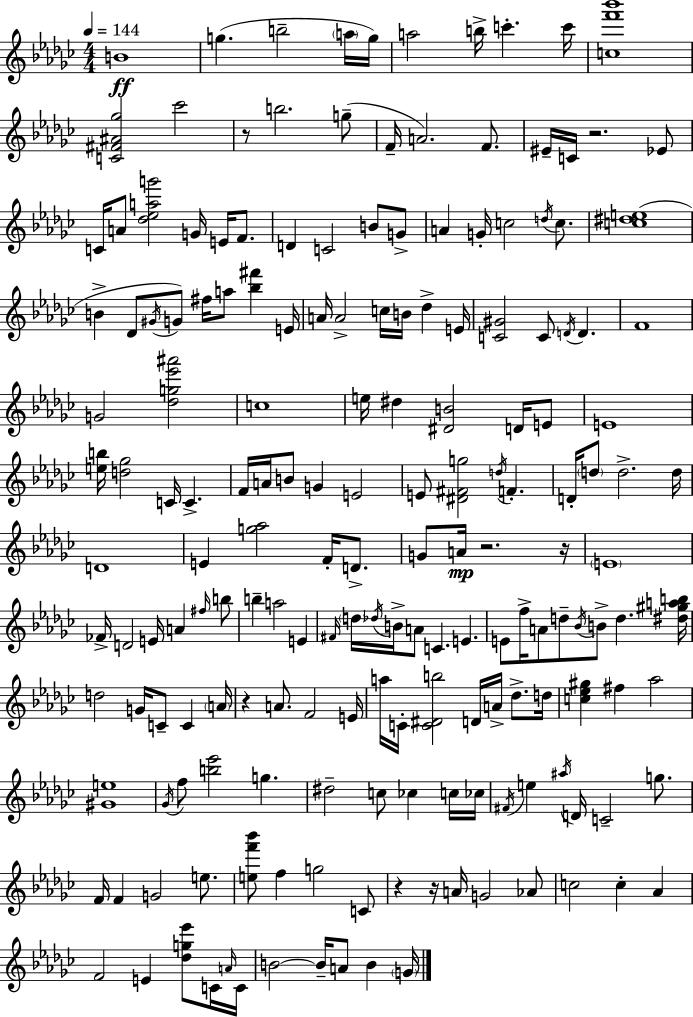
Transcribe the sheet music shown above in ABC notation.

X:1
T:
M:4/4
L:1/8
Q:1/4=144
K:Ebm
!ff!=B8 | (=g3 !tenuto!=b4 =a/2 =g/2) | =a4 !accent!=b/2 .=c'3 =c'/2 | [=cf'b']8 |
[=C^F^Ag]4 _c'4 | z =b6 (!tenuto!=g | !tenuto!F/2 =A6) F3/2 | !tenuto!^E/2 =C/2 z6 _E |
=C/2 =A [de=a=g']4 =G/2 =E/2 F3/2 | =D2 =C4 =B !accent!=G | =A2 .=G/2 =c4 {/=d/2} =c3/2 | ([=c^d=e]8 |
!accent!=B2 D {/^G/2} =G) ^f/2 =a [_b^f']2 =E/2 | =A/2 !accent!=A4 =c/2 =B/2 !accent!d2 =E/2 | [=C^G]4 =C {/=D/2} =D3 | F8 |
=G4 [d=ge'^a']4 | =c8 | =e/2 ^d2 [^D=B]4 =D/2 =E | =E8 |
[=e=b]/2 [=dg]4 =C/2 !accent!=C3 | F/2 =A/2 =B =G2 =E4 | =E [^D^F=g]4 {/=d/2} .=F3 | .=D/2 =d !accent!=d6 =d/2 |
=D8 | =E2 [=ga]4 .F/2 !accent!=D3/2 | =G !mp!=A/2 z6 z/2 | =E8 |
!accent!_F/2 =D4 =E/2 =A2 {^f/2} =b | !tenuto!=b2 =a4 =E2 | {^F/2} =d/2 {/_d/2} !accent!=B/2 =A =C3 =E3 | =E !accent!f/2 =A !tenuto!=d {/B/2} !accent!=B =d3 [^d^g=a=b]/2 |
=d4 =G/2 !tenuto!=C =C2 =A/2 | z2 =A3/2 F4 =E/2 | =a/2 .=C/2 [=C^D=b]4 =D/2 !accent!=A/2 !accent!_d3/2 =d/2 | [=ce^g]2 ^f2 a4 |
[^G=e]8 | {/G/2} f [=be']4 =g3 | !tenuto!^d4 =c _c2 =c/2 _c/2 | {/^F/2} =e2 {/^a/2} =D/2 !tenuto!=C4 =g3/2 |
F/2 F2 =G4 =e3/2 | [=ef'b'] f2 =g4 =C | z2 z/2 =A/2 =G4 _A | =c4 .=c2 A2 |
F4 =E2 [d=g_e'] =C/2 {=A/2} =C/2 | =B4- !tenuto!=B/2 =A =B2 =G/2 |]